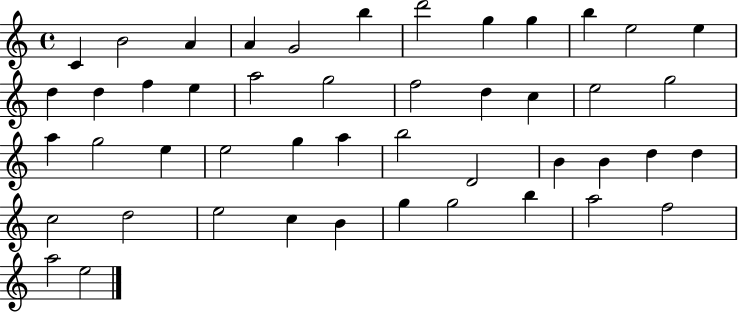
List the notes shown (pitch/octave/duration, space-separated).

C4/q B4/h A4/q A4/q G4/h B5/q D6/h G5/q G5/q B5/q E5/h E5/q D5/q D5/q F5/q E5/q A5/h G5/h F5/h D5/q C5/q E5/h G5/h A5/q G5/h E5/q E5/h G5/q A5/q B5/h D4/h B4/q B4/q D5/q D5/q C5/h D5/h E5/h C5/q B4/q G5/q G5/h B5/q A5/h F5/h A5/h E5/h